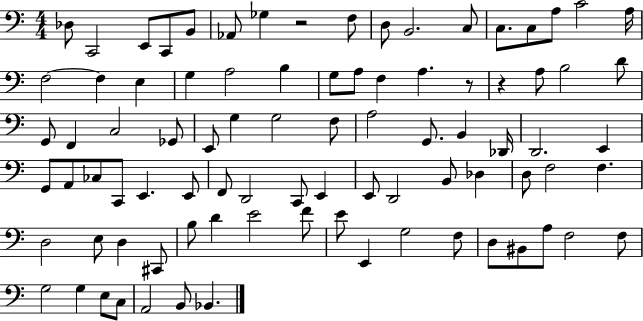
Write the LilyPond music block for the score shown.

{
  \clef bass
  \numericTimeSignature
  \time 4/4
  \key c \major
  des8 c,2 e,8 c,8 b,8 | aes,8 ges4 r2 f8 | d8 b,2. c8 | c8. c8 a8 c'2 a16 | \break f2~ f4 e4 | g4 a2 b4 | g8 a8 f4 a4. r8 | r4 a8 b2 d'8 | \break g,8 f,4 c2 ges,8 | e,8 g4 g2 f8 | a2 g,8. b,4 des,16 | d,2. e,4 | \break g,8 a,8 ces8 c,8 e,4. e,8 | f,8 d,2 c,8 e,4 | e,8 d,2 b,8 des4 | d8 f2 f4. | \break d2 e8 d4 cis,8 | b8 d'4 e'2 f'8 | e'8 e,4 g2 f8 | d8 bis,8 a8 f2 f8 | \break g2 g4 e8 c8 | a,2 b,8 bes,4. | \bar "|."
}